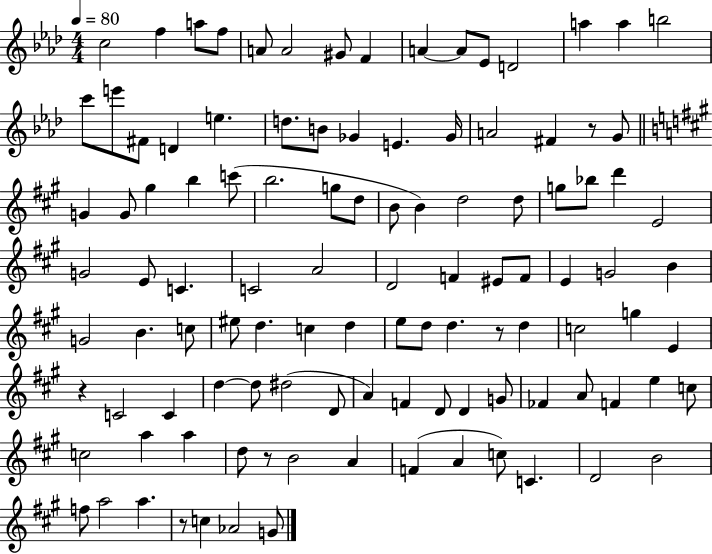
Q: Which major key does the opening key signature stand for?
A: Ab major